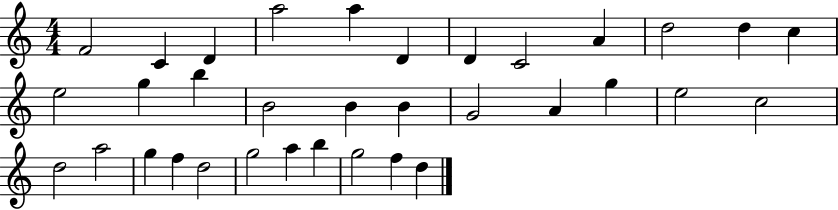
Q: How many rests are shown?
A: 0